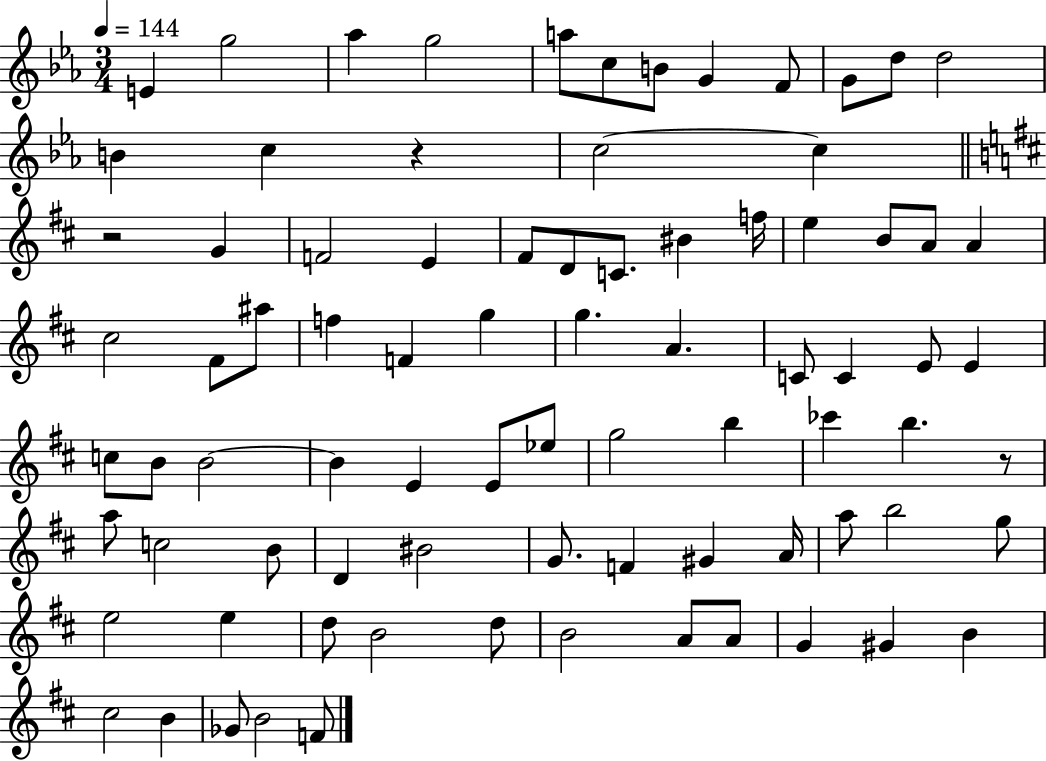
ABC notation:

X:1
T:
M:3/4
L:1/8
Q:1/4=144
K:Eb
=E2 g4 | a2 g4 | =a c =B G2 F | G d d4 |
=B2 c2 z2 | c4- c2 ||
K:Bm
z4 G2 | =F4 E2 | F D =C3/2 ^B2 =f/2 | e2 B A A2 |
c4 F ^a | =f2 =F2 g2 | g3 A3 | =C =C2 E E2 |
=c B B4- | B2 E2 E _e | g4 b2 | _c'2 b3 z |
a =c4 B | D2 ^B4 | G3/2 =F2 ^G2 A/2 | a b4 g |
e4 e2 | d B4 d | B4 A A | G2 ^G2 B2 |
c4 B2 | _G B4 =F |]